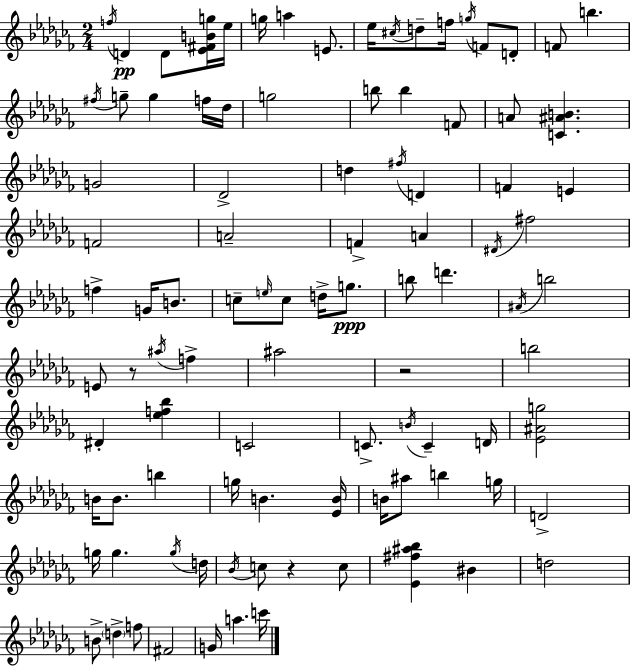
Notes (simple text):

{F5/s} D4/q D4/e [Eb4,F#4,B4,G5]/s Eb5/s G5/s A5/q E4/e. Eb5/s {C#5/s} D5/e F5/s {G5/s} F4/e D4/e F4/e B5/q. {F#5/s} G5/e G5/q F5/s Db5/s G5/h B5/e B5/q F4/e A4/e [C4,A#4,B4]/q. G4/h Db4/h D5/q {F#5/s} D4/q F4/q E4/q F4/h A4/h F4/q A4/q {D#4/s} F#5/h F5/q G4/s B4/e. C5/e {E5/s} C5/e D5/s G5/e. B5/e D6/q. {A#4/s} B5/h E4/e R/e {A#5/s} F5/q A#5/h R/h B5/h D#4/q [Eb5,F5,Bb5]/q C4/h C4/e. {B4/s} C4/q D4/s [Eb4,A#4,G5]/h B4/s B4/e. B5/q G5/s B4/q. [Eb4,B4]/s B4/s A#5/e B5/q G5/s D4/h G5/s G5/q. {G5/s} D5/s {Bb4/s} C5/e R/q C5/e [Eb4,F#5,A#5,Bb5]/q B#4/q D5/h B4/e D5/q F5/e F#4/h G4/s A5/q. C6/s